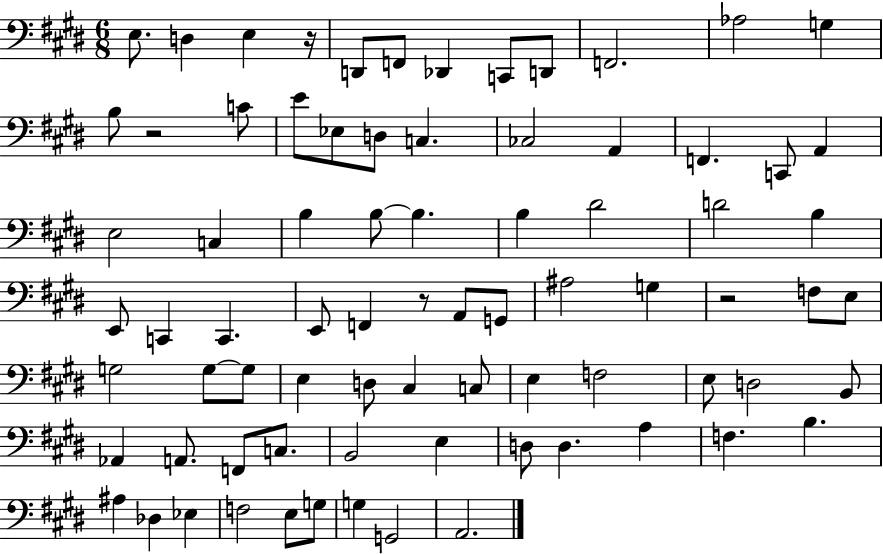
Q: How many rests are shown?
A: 4